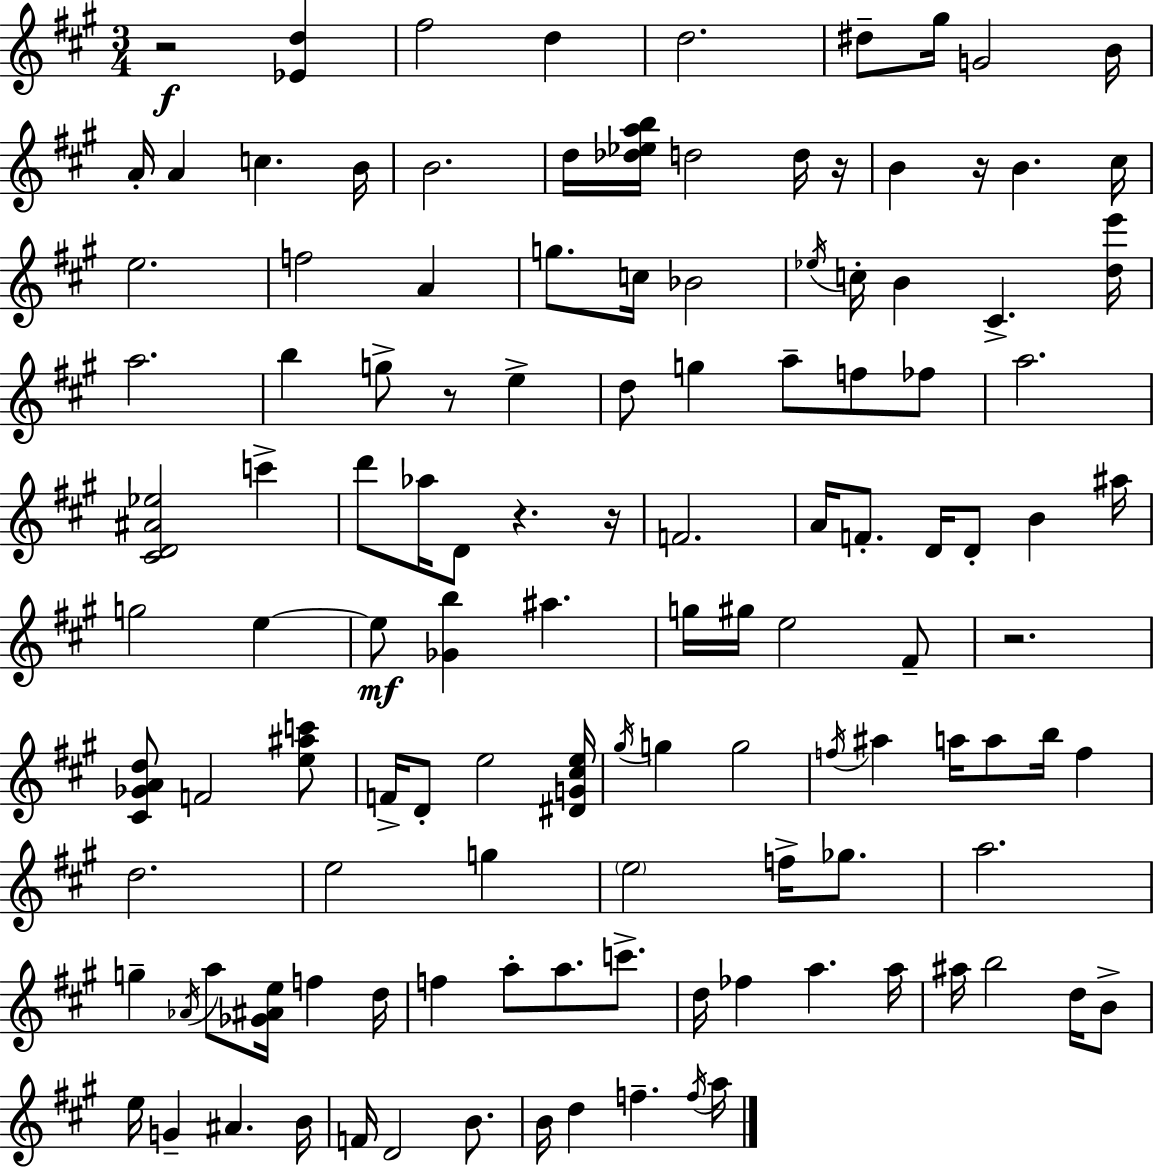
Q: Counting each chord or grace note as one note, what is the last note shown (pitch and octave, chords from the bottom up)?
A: A5